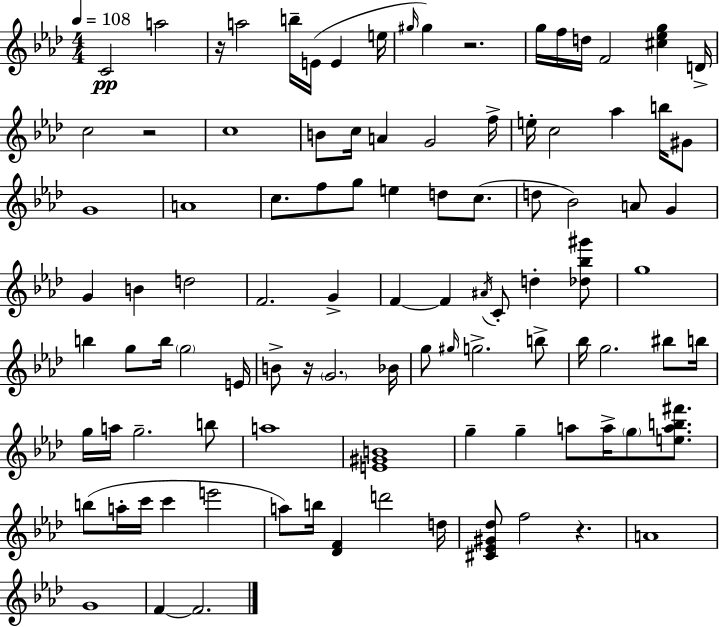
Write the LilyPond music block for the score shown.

{
  \clef treble
  \numericTimeSignature
  \time 4/4
  \key f \minor
  \tempo 4 = 108
  c'2\pp a''2 | r16 a''2 b''16-- e'16( e'4 e''16 | \grace { gis''16 } gis''4) r2. | g''16 f''16 d''16 f'2 <cis'' ees'' g''>4 d'16-> | \break c''2 r2 | c''1 | b'8 c''16 a'4 g'2 f''16-> | e''16-. c''2 aes''4 b''16 gis'8 | \break g'1 | a'1 | c''8. f''8 g''8 e''4 d''8 c''8.( | d''8 bes'2) a'8 g'4 | \break g'4 b'4 d''2 | f'2. g'4-> | f'4~ f'4 \acciaccatura { ais'16 } c'8-. d''4-. <des'' bes'' gis'''>8 | g''1 | \break b''4 g''8 b''16 \parenthesize g''2 e'16 | b'8-> r16 \parenthesize g'2. bes'16 | g''8 \grace { gis''16 } g''2.-> b''8-> | bes''16 g''2. bis''8 b''16 | \break g''16 a''16 g''2.-- b''8 | a''1 | <e' gis' b'>1 | g''4-- g''4-- a''8 a''16-> \parenthesize g''8 <e'' a'' b'' fis'''>8. | \break b''8( a''16-. c'''16 c'''4 e'''2 | a''8) b''16 <des' f'>4 d'''2 d''16 | <cis' ees' gis' des''>8 f''2 r4. | a'1 | \break g'1 | f'4~ f'2. | \bar "|."
}